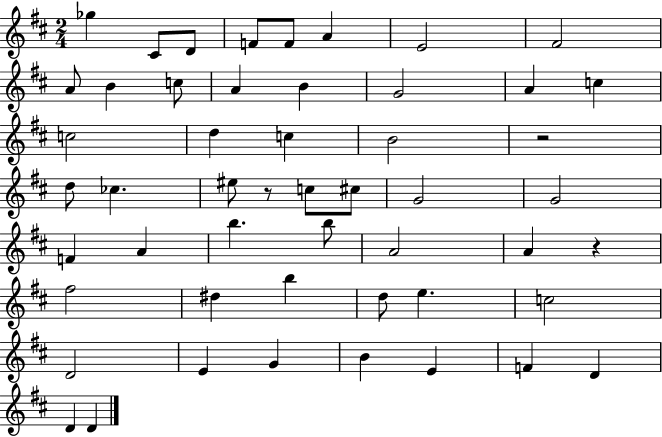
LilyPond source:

{
  \clef treble
  \numericTimeSignature
  \time 2/4
  \key d \major
  ges''4 cis'8 d'8 | f'8 f'8 a'4 | e'2 | fis'2 | \break a'8 b'4 c''8 | a'4 b'4 | g'2 | a'4 c''4 | \break c''2 | d''4 c''4 | b'2 | r2 | \break d''8 ces''4. | eis''8 r8 c''8 cis''8 | g'2 | g'2 | \break f'4 a'4 | b''4. b''8 | a'2 | a'4 r4 | \break fis''2 | dis''4 b''4 | d''8 e''4. | c''2 | \break d'2 | e'4 g'4 | b'4 e'4 | f'4 d'4 | \break d'4 d'4 | \bar "|."
}